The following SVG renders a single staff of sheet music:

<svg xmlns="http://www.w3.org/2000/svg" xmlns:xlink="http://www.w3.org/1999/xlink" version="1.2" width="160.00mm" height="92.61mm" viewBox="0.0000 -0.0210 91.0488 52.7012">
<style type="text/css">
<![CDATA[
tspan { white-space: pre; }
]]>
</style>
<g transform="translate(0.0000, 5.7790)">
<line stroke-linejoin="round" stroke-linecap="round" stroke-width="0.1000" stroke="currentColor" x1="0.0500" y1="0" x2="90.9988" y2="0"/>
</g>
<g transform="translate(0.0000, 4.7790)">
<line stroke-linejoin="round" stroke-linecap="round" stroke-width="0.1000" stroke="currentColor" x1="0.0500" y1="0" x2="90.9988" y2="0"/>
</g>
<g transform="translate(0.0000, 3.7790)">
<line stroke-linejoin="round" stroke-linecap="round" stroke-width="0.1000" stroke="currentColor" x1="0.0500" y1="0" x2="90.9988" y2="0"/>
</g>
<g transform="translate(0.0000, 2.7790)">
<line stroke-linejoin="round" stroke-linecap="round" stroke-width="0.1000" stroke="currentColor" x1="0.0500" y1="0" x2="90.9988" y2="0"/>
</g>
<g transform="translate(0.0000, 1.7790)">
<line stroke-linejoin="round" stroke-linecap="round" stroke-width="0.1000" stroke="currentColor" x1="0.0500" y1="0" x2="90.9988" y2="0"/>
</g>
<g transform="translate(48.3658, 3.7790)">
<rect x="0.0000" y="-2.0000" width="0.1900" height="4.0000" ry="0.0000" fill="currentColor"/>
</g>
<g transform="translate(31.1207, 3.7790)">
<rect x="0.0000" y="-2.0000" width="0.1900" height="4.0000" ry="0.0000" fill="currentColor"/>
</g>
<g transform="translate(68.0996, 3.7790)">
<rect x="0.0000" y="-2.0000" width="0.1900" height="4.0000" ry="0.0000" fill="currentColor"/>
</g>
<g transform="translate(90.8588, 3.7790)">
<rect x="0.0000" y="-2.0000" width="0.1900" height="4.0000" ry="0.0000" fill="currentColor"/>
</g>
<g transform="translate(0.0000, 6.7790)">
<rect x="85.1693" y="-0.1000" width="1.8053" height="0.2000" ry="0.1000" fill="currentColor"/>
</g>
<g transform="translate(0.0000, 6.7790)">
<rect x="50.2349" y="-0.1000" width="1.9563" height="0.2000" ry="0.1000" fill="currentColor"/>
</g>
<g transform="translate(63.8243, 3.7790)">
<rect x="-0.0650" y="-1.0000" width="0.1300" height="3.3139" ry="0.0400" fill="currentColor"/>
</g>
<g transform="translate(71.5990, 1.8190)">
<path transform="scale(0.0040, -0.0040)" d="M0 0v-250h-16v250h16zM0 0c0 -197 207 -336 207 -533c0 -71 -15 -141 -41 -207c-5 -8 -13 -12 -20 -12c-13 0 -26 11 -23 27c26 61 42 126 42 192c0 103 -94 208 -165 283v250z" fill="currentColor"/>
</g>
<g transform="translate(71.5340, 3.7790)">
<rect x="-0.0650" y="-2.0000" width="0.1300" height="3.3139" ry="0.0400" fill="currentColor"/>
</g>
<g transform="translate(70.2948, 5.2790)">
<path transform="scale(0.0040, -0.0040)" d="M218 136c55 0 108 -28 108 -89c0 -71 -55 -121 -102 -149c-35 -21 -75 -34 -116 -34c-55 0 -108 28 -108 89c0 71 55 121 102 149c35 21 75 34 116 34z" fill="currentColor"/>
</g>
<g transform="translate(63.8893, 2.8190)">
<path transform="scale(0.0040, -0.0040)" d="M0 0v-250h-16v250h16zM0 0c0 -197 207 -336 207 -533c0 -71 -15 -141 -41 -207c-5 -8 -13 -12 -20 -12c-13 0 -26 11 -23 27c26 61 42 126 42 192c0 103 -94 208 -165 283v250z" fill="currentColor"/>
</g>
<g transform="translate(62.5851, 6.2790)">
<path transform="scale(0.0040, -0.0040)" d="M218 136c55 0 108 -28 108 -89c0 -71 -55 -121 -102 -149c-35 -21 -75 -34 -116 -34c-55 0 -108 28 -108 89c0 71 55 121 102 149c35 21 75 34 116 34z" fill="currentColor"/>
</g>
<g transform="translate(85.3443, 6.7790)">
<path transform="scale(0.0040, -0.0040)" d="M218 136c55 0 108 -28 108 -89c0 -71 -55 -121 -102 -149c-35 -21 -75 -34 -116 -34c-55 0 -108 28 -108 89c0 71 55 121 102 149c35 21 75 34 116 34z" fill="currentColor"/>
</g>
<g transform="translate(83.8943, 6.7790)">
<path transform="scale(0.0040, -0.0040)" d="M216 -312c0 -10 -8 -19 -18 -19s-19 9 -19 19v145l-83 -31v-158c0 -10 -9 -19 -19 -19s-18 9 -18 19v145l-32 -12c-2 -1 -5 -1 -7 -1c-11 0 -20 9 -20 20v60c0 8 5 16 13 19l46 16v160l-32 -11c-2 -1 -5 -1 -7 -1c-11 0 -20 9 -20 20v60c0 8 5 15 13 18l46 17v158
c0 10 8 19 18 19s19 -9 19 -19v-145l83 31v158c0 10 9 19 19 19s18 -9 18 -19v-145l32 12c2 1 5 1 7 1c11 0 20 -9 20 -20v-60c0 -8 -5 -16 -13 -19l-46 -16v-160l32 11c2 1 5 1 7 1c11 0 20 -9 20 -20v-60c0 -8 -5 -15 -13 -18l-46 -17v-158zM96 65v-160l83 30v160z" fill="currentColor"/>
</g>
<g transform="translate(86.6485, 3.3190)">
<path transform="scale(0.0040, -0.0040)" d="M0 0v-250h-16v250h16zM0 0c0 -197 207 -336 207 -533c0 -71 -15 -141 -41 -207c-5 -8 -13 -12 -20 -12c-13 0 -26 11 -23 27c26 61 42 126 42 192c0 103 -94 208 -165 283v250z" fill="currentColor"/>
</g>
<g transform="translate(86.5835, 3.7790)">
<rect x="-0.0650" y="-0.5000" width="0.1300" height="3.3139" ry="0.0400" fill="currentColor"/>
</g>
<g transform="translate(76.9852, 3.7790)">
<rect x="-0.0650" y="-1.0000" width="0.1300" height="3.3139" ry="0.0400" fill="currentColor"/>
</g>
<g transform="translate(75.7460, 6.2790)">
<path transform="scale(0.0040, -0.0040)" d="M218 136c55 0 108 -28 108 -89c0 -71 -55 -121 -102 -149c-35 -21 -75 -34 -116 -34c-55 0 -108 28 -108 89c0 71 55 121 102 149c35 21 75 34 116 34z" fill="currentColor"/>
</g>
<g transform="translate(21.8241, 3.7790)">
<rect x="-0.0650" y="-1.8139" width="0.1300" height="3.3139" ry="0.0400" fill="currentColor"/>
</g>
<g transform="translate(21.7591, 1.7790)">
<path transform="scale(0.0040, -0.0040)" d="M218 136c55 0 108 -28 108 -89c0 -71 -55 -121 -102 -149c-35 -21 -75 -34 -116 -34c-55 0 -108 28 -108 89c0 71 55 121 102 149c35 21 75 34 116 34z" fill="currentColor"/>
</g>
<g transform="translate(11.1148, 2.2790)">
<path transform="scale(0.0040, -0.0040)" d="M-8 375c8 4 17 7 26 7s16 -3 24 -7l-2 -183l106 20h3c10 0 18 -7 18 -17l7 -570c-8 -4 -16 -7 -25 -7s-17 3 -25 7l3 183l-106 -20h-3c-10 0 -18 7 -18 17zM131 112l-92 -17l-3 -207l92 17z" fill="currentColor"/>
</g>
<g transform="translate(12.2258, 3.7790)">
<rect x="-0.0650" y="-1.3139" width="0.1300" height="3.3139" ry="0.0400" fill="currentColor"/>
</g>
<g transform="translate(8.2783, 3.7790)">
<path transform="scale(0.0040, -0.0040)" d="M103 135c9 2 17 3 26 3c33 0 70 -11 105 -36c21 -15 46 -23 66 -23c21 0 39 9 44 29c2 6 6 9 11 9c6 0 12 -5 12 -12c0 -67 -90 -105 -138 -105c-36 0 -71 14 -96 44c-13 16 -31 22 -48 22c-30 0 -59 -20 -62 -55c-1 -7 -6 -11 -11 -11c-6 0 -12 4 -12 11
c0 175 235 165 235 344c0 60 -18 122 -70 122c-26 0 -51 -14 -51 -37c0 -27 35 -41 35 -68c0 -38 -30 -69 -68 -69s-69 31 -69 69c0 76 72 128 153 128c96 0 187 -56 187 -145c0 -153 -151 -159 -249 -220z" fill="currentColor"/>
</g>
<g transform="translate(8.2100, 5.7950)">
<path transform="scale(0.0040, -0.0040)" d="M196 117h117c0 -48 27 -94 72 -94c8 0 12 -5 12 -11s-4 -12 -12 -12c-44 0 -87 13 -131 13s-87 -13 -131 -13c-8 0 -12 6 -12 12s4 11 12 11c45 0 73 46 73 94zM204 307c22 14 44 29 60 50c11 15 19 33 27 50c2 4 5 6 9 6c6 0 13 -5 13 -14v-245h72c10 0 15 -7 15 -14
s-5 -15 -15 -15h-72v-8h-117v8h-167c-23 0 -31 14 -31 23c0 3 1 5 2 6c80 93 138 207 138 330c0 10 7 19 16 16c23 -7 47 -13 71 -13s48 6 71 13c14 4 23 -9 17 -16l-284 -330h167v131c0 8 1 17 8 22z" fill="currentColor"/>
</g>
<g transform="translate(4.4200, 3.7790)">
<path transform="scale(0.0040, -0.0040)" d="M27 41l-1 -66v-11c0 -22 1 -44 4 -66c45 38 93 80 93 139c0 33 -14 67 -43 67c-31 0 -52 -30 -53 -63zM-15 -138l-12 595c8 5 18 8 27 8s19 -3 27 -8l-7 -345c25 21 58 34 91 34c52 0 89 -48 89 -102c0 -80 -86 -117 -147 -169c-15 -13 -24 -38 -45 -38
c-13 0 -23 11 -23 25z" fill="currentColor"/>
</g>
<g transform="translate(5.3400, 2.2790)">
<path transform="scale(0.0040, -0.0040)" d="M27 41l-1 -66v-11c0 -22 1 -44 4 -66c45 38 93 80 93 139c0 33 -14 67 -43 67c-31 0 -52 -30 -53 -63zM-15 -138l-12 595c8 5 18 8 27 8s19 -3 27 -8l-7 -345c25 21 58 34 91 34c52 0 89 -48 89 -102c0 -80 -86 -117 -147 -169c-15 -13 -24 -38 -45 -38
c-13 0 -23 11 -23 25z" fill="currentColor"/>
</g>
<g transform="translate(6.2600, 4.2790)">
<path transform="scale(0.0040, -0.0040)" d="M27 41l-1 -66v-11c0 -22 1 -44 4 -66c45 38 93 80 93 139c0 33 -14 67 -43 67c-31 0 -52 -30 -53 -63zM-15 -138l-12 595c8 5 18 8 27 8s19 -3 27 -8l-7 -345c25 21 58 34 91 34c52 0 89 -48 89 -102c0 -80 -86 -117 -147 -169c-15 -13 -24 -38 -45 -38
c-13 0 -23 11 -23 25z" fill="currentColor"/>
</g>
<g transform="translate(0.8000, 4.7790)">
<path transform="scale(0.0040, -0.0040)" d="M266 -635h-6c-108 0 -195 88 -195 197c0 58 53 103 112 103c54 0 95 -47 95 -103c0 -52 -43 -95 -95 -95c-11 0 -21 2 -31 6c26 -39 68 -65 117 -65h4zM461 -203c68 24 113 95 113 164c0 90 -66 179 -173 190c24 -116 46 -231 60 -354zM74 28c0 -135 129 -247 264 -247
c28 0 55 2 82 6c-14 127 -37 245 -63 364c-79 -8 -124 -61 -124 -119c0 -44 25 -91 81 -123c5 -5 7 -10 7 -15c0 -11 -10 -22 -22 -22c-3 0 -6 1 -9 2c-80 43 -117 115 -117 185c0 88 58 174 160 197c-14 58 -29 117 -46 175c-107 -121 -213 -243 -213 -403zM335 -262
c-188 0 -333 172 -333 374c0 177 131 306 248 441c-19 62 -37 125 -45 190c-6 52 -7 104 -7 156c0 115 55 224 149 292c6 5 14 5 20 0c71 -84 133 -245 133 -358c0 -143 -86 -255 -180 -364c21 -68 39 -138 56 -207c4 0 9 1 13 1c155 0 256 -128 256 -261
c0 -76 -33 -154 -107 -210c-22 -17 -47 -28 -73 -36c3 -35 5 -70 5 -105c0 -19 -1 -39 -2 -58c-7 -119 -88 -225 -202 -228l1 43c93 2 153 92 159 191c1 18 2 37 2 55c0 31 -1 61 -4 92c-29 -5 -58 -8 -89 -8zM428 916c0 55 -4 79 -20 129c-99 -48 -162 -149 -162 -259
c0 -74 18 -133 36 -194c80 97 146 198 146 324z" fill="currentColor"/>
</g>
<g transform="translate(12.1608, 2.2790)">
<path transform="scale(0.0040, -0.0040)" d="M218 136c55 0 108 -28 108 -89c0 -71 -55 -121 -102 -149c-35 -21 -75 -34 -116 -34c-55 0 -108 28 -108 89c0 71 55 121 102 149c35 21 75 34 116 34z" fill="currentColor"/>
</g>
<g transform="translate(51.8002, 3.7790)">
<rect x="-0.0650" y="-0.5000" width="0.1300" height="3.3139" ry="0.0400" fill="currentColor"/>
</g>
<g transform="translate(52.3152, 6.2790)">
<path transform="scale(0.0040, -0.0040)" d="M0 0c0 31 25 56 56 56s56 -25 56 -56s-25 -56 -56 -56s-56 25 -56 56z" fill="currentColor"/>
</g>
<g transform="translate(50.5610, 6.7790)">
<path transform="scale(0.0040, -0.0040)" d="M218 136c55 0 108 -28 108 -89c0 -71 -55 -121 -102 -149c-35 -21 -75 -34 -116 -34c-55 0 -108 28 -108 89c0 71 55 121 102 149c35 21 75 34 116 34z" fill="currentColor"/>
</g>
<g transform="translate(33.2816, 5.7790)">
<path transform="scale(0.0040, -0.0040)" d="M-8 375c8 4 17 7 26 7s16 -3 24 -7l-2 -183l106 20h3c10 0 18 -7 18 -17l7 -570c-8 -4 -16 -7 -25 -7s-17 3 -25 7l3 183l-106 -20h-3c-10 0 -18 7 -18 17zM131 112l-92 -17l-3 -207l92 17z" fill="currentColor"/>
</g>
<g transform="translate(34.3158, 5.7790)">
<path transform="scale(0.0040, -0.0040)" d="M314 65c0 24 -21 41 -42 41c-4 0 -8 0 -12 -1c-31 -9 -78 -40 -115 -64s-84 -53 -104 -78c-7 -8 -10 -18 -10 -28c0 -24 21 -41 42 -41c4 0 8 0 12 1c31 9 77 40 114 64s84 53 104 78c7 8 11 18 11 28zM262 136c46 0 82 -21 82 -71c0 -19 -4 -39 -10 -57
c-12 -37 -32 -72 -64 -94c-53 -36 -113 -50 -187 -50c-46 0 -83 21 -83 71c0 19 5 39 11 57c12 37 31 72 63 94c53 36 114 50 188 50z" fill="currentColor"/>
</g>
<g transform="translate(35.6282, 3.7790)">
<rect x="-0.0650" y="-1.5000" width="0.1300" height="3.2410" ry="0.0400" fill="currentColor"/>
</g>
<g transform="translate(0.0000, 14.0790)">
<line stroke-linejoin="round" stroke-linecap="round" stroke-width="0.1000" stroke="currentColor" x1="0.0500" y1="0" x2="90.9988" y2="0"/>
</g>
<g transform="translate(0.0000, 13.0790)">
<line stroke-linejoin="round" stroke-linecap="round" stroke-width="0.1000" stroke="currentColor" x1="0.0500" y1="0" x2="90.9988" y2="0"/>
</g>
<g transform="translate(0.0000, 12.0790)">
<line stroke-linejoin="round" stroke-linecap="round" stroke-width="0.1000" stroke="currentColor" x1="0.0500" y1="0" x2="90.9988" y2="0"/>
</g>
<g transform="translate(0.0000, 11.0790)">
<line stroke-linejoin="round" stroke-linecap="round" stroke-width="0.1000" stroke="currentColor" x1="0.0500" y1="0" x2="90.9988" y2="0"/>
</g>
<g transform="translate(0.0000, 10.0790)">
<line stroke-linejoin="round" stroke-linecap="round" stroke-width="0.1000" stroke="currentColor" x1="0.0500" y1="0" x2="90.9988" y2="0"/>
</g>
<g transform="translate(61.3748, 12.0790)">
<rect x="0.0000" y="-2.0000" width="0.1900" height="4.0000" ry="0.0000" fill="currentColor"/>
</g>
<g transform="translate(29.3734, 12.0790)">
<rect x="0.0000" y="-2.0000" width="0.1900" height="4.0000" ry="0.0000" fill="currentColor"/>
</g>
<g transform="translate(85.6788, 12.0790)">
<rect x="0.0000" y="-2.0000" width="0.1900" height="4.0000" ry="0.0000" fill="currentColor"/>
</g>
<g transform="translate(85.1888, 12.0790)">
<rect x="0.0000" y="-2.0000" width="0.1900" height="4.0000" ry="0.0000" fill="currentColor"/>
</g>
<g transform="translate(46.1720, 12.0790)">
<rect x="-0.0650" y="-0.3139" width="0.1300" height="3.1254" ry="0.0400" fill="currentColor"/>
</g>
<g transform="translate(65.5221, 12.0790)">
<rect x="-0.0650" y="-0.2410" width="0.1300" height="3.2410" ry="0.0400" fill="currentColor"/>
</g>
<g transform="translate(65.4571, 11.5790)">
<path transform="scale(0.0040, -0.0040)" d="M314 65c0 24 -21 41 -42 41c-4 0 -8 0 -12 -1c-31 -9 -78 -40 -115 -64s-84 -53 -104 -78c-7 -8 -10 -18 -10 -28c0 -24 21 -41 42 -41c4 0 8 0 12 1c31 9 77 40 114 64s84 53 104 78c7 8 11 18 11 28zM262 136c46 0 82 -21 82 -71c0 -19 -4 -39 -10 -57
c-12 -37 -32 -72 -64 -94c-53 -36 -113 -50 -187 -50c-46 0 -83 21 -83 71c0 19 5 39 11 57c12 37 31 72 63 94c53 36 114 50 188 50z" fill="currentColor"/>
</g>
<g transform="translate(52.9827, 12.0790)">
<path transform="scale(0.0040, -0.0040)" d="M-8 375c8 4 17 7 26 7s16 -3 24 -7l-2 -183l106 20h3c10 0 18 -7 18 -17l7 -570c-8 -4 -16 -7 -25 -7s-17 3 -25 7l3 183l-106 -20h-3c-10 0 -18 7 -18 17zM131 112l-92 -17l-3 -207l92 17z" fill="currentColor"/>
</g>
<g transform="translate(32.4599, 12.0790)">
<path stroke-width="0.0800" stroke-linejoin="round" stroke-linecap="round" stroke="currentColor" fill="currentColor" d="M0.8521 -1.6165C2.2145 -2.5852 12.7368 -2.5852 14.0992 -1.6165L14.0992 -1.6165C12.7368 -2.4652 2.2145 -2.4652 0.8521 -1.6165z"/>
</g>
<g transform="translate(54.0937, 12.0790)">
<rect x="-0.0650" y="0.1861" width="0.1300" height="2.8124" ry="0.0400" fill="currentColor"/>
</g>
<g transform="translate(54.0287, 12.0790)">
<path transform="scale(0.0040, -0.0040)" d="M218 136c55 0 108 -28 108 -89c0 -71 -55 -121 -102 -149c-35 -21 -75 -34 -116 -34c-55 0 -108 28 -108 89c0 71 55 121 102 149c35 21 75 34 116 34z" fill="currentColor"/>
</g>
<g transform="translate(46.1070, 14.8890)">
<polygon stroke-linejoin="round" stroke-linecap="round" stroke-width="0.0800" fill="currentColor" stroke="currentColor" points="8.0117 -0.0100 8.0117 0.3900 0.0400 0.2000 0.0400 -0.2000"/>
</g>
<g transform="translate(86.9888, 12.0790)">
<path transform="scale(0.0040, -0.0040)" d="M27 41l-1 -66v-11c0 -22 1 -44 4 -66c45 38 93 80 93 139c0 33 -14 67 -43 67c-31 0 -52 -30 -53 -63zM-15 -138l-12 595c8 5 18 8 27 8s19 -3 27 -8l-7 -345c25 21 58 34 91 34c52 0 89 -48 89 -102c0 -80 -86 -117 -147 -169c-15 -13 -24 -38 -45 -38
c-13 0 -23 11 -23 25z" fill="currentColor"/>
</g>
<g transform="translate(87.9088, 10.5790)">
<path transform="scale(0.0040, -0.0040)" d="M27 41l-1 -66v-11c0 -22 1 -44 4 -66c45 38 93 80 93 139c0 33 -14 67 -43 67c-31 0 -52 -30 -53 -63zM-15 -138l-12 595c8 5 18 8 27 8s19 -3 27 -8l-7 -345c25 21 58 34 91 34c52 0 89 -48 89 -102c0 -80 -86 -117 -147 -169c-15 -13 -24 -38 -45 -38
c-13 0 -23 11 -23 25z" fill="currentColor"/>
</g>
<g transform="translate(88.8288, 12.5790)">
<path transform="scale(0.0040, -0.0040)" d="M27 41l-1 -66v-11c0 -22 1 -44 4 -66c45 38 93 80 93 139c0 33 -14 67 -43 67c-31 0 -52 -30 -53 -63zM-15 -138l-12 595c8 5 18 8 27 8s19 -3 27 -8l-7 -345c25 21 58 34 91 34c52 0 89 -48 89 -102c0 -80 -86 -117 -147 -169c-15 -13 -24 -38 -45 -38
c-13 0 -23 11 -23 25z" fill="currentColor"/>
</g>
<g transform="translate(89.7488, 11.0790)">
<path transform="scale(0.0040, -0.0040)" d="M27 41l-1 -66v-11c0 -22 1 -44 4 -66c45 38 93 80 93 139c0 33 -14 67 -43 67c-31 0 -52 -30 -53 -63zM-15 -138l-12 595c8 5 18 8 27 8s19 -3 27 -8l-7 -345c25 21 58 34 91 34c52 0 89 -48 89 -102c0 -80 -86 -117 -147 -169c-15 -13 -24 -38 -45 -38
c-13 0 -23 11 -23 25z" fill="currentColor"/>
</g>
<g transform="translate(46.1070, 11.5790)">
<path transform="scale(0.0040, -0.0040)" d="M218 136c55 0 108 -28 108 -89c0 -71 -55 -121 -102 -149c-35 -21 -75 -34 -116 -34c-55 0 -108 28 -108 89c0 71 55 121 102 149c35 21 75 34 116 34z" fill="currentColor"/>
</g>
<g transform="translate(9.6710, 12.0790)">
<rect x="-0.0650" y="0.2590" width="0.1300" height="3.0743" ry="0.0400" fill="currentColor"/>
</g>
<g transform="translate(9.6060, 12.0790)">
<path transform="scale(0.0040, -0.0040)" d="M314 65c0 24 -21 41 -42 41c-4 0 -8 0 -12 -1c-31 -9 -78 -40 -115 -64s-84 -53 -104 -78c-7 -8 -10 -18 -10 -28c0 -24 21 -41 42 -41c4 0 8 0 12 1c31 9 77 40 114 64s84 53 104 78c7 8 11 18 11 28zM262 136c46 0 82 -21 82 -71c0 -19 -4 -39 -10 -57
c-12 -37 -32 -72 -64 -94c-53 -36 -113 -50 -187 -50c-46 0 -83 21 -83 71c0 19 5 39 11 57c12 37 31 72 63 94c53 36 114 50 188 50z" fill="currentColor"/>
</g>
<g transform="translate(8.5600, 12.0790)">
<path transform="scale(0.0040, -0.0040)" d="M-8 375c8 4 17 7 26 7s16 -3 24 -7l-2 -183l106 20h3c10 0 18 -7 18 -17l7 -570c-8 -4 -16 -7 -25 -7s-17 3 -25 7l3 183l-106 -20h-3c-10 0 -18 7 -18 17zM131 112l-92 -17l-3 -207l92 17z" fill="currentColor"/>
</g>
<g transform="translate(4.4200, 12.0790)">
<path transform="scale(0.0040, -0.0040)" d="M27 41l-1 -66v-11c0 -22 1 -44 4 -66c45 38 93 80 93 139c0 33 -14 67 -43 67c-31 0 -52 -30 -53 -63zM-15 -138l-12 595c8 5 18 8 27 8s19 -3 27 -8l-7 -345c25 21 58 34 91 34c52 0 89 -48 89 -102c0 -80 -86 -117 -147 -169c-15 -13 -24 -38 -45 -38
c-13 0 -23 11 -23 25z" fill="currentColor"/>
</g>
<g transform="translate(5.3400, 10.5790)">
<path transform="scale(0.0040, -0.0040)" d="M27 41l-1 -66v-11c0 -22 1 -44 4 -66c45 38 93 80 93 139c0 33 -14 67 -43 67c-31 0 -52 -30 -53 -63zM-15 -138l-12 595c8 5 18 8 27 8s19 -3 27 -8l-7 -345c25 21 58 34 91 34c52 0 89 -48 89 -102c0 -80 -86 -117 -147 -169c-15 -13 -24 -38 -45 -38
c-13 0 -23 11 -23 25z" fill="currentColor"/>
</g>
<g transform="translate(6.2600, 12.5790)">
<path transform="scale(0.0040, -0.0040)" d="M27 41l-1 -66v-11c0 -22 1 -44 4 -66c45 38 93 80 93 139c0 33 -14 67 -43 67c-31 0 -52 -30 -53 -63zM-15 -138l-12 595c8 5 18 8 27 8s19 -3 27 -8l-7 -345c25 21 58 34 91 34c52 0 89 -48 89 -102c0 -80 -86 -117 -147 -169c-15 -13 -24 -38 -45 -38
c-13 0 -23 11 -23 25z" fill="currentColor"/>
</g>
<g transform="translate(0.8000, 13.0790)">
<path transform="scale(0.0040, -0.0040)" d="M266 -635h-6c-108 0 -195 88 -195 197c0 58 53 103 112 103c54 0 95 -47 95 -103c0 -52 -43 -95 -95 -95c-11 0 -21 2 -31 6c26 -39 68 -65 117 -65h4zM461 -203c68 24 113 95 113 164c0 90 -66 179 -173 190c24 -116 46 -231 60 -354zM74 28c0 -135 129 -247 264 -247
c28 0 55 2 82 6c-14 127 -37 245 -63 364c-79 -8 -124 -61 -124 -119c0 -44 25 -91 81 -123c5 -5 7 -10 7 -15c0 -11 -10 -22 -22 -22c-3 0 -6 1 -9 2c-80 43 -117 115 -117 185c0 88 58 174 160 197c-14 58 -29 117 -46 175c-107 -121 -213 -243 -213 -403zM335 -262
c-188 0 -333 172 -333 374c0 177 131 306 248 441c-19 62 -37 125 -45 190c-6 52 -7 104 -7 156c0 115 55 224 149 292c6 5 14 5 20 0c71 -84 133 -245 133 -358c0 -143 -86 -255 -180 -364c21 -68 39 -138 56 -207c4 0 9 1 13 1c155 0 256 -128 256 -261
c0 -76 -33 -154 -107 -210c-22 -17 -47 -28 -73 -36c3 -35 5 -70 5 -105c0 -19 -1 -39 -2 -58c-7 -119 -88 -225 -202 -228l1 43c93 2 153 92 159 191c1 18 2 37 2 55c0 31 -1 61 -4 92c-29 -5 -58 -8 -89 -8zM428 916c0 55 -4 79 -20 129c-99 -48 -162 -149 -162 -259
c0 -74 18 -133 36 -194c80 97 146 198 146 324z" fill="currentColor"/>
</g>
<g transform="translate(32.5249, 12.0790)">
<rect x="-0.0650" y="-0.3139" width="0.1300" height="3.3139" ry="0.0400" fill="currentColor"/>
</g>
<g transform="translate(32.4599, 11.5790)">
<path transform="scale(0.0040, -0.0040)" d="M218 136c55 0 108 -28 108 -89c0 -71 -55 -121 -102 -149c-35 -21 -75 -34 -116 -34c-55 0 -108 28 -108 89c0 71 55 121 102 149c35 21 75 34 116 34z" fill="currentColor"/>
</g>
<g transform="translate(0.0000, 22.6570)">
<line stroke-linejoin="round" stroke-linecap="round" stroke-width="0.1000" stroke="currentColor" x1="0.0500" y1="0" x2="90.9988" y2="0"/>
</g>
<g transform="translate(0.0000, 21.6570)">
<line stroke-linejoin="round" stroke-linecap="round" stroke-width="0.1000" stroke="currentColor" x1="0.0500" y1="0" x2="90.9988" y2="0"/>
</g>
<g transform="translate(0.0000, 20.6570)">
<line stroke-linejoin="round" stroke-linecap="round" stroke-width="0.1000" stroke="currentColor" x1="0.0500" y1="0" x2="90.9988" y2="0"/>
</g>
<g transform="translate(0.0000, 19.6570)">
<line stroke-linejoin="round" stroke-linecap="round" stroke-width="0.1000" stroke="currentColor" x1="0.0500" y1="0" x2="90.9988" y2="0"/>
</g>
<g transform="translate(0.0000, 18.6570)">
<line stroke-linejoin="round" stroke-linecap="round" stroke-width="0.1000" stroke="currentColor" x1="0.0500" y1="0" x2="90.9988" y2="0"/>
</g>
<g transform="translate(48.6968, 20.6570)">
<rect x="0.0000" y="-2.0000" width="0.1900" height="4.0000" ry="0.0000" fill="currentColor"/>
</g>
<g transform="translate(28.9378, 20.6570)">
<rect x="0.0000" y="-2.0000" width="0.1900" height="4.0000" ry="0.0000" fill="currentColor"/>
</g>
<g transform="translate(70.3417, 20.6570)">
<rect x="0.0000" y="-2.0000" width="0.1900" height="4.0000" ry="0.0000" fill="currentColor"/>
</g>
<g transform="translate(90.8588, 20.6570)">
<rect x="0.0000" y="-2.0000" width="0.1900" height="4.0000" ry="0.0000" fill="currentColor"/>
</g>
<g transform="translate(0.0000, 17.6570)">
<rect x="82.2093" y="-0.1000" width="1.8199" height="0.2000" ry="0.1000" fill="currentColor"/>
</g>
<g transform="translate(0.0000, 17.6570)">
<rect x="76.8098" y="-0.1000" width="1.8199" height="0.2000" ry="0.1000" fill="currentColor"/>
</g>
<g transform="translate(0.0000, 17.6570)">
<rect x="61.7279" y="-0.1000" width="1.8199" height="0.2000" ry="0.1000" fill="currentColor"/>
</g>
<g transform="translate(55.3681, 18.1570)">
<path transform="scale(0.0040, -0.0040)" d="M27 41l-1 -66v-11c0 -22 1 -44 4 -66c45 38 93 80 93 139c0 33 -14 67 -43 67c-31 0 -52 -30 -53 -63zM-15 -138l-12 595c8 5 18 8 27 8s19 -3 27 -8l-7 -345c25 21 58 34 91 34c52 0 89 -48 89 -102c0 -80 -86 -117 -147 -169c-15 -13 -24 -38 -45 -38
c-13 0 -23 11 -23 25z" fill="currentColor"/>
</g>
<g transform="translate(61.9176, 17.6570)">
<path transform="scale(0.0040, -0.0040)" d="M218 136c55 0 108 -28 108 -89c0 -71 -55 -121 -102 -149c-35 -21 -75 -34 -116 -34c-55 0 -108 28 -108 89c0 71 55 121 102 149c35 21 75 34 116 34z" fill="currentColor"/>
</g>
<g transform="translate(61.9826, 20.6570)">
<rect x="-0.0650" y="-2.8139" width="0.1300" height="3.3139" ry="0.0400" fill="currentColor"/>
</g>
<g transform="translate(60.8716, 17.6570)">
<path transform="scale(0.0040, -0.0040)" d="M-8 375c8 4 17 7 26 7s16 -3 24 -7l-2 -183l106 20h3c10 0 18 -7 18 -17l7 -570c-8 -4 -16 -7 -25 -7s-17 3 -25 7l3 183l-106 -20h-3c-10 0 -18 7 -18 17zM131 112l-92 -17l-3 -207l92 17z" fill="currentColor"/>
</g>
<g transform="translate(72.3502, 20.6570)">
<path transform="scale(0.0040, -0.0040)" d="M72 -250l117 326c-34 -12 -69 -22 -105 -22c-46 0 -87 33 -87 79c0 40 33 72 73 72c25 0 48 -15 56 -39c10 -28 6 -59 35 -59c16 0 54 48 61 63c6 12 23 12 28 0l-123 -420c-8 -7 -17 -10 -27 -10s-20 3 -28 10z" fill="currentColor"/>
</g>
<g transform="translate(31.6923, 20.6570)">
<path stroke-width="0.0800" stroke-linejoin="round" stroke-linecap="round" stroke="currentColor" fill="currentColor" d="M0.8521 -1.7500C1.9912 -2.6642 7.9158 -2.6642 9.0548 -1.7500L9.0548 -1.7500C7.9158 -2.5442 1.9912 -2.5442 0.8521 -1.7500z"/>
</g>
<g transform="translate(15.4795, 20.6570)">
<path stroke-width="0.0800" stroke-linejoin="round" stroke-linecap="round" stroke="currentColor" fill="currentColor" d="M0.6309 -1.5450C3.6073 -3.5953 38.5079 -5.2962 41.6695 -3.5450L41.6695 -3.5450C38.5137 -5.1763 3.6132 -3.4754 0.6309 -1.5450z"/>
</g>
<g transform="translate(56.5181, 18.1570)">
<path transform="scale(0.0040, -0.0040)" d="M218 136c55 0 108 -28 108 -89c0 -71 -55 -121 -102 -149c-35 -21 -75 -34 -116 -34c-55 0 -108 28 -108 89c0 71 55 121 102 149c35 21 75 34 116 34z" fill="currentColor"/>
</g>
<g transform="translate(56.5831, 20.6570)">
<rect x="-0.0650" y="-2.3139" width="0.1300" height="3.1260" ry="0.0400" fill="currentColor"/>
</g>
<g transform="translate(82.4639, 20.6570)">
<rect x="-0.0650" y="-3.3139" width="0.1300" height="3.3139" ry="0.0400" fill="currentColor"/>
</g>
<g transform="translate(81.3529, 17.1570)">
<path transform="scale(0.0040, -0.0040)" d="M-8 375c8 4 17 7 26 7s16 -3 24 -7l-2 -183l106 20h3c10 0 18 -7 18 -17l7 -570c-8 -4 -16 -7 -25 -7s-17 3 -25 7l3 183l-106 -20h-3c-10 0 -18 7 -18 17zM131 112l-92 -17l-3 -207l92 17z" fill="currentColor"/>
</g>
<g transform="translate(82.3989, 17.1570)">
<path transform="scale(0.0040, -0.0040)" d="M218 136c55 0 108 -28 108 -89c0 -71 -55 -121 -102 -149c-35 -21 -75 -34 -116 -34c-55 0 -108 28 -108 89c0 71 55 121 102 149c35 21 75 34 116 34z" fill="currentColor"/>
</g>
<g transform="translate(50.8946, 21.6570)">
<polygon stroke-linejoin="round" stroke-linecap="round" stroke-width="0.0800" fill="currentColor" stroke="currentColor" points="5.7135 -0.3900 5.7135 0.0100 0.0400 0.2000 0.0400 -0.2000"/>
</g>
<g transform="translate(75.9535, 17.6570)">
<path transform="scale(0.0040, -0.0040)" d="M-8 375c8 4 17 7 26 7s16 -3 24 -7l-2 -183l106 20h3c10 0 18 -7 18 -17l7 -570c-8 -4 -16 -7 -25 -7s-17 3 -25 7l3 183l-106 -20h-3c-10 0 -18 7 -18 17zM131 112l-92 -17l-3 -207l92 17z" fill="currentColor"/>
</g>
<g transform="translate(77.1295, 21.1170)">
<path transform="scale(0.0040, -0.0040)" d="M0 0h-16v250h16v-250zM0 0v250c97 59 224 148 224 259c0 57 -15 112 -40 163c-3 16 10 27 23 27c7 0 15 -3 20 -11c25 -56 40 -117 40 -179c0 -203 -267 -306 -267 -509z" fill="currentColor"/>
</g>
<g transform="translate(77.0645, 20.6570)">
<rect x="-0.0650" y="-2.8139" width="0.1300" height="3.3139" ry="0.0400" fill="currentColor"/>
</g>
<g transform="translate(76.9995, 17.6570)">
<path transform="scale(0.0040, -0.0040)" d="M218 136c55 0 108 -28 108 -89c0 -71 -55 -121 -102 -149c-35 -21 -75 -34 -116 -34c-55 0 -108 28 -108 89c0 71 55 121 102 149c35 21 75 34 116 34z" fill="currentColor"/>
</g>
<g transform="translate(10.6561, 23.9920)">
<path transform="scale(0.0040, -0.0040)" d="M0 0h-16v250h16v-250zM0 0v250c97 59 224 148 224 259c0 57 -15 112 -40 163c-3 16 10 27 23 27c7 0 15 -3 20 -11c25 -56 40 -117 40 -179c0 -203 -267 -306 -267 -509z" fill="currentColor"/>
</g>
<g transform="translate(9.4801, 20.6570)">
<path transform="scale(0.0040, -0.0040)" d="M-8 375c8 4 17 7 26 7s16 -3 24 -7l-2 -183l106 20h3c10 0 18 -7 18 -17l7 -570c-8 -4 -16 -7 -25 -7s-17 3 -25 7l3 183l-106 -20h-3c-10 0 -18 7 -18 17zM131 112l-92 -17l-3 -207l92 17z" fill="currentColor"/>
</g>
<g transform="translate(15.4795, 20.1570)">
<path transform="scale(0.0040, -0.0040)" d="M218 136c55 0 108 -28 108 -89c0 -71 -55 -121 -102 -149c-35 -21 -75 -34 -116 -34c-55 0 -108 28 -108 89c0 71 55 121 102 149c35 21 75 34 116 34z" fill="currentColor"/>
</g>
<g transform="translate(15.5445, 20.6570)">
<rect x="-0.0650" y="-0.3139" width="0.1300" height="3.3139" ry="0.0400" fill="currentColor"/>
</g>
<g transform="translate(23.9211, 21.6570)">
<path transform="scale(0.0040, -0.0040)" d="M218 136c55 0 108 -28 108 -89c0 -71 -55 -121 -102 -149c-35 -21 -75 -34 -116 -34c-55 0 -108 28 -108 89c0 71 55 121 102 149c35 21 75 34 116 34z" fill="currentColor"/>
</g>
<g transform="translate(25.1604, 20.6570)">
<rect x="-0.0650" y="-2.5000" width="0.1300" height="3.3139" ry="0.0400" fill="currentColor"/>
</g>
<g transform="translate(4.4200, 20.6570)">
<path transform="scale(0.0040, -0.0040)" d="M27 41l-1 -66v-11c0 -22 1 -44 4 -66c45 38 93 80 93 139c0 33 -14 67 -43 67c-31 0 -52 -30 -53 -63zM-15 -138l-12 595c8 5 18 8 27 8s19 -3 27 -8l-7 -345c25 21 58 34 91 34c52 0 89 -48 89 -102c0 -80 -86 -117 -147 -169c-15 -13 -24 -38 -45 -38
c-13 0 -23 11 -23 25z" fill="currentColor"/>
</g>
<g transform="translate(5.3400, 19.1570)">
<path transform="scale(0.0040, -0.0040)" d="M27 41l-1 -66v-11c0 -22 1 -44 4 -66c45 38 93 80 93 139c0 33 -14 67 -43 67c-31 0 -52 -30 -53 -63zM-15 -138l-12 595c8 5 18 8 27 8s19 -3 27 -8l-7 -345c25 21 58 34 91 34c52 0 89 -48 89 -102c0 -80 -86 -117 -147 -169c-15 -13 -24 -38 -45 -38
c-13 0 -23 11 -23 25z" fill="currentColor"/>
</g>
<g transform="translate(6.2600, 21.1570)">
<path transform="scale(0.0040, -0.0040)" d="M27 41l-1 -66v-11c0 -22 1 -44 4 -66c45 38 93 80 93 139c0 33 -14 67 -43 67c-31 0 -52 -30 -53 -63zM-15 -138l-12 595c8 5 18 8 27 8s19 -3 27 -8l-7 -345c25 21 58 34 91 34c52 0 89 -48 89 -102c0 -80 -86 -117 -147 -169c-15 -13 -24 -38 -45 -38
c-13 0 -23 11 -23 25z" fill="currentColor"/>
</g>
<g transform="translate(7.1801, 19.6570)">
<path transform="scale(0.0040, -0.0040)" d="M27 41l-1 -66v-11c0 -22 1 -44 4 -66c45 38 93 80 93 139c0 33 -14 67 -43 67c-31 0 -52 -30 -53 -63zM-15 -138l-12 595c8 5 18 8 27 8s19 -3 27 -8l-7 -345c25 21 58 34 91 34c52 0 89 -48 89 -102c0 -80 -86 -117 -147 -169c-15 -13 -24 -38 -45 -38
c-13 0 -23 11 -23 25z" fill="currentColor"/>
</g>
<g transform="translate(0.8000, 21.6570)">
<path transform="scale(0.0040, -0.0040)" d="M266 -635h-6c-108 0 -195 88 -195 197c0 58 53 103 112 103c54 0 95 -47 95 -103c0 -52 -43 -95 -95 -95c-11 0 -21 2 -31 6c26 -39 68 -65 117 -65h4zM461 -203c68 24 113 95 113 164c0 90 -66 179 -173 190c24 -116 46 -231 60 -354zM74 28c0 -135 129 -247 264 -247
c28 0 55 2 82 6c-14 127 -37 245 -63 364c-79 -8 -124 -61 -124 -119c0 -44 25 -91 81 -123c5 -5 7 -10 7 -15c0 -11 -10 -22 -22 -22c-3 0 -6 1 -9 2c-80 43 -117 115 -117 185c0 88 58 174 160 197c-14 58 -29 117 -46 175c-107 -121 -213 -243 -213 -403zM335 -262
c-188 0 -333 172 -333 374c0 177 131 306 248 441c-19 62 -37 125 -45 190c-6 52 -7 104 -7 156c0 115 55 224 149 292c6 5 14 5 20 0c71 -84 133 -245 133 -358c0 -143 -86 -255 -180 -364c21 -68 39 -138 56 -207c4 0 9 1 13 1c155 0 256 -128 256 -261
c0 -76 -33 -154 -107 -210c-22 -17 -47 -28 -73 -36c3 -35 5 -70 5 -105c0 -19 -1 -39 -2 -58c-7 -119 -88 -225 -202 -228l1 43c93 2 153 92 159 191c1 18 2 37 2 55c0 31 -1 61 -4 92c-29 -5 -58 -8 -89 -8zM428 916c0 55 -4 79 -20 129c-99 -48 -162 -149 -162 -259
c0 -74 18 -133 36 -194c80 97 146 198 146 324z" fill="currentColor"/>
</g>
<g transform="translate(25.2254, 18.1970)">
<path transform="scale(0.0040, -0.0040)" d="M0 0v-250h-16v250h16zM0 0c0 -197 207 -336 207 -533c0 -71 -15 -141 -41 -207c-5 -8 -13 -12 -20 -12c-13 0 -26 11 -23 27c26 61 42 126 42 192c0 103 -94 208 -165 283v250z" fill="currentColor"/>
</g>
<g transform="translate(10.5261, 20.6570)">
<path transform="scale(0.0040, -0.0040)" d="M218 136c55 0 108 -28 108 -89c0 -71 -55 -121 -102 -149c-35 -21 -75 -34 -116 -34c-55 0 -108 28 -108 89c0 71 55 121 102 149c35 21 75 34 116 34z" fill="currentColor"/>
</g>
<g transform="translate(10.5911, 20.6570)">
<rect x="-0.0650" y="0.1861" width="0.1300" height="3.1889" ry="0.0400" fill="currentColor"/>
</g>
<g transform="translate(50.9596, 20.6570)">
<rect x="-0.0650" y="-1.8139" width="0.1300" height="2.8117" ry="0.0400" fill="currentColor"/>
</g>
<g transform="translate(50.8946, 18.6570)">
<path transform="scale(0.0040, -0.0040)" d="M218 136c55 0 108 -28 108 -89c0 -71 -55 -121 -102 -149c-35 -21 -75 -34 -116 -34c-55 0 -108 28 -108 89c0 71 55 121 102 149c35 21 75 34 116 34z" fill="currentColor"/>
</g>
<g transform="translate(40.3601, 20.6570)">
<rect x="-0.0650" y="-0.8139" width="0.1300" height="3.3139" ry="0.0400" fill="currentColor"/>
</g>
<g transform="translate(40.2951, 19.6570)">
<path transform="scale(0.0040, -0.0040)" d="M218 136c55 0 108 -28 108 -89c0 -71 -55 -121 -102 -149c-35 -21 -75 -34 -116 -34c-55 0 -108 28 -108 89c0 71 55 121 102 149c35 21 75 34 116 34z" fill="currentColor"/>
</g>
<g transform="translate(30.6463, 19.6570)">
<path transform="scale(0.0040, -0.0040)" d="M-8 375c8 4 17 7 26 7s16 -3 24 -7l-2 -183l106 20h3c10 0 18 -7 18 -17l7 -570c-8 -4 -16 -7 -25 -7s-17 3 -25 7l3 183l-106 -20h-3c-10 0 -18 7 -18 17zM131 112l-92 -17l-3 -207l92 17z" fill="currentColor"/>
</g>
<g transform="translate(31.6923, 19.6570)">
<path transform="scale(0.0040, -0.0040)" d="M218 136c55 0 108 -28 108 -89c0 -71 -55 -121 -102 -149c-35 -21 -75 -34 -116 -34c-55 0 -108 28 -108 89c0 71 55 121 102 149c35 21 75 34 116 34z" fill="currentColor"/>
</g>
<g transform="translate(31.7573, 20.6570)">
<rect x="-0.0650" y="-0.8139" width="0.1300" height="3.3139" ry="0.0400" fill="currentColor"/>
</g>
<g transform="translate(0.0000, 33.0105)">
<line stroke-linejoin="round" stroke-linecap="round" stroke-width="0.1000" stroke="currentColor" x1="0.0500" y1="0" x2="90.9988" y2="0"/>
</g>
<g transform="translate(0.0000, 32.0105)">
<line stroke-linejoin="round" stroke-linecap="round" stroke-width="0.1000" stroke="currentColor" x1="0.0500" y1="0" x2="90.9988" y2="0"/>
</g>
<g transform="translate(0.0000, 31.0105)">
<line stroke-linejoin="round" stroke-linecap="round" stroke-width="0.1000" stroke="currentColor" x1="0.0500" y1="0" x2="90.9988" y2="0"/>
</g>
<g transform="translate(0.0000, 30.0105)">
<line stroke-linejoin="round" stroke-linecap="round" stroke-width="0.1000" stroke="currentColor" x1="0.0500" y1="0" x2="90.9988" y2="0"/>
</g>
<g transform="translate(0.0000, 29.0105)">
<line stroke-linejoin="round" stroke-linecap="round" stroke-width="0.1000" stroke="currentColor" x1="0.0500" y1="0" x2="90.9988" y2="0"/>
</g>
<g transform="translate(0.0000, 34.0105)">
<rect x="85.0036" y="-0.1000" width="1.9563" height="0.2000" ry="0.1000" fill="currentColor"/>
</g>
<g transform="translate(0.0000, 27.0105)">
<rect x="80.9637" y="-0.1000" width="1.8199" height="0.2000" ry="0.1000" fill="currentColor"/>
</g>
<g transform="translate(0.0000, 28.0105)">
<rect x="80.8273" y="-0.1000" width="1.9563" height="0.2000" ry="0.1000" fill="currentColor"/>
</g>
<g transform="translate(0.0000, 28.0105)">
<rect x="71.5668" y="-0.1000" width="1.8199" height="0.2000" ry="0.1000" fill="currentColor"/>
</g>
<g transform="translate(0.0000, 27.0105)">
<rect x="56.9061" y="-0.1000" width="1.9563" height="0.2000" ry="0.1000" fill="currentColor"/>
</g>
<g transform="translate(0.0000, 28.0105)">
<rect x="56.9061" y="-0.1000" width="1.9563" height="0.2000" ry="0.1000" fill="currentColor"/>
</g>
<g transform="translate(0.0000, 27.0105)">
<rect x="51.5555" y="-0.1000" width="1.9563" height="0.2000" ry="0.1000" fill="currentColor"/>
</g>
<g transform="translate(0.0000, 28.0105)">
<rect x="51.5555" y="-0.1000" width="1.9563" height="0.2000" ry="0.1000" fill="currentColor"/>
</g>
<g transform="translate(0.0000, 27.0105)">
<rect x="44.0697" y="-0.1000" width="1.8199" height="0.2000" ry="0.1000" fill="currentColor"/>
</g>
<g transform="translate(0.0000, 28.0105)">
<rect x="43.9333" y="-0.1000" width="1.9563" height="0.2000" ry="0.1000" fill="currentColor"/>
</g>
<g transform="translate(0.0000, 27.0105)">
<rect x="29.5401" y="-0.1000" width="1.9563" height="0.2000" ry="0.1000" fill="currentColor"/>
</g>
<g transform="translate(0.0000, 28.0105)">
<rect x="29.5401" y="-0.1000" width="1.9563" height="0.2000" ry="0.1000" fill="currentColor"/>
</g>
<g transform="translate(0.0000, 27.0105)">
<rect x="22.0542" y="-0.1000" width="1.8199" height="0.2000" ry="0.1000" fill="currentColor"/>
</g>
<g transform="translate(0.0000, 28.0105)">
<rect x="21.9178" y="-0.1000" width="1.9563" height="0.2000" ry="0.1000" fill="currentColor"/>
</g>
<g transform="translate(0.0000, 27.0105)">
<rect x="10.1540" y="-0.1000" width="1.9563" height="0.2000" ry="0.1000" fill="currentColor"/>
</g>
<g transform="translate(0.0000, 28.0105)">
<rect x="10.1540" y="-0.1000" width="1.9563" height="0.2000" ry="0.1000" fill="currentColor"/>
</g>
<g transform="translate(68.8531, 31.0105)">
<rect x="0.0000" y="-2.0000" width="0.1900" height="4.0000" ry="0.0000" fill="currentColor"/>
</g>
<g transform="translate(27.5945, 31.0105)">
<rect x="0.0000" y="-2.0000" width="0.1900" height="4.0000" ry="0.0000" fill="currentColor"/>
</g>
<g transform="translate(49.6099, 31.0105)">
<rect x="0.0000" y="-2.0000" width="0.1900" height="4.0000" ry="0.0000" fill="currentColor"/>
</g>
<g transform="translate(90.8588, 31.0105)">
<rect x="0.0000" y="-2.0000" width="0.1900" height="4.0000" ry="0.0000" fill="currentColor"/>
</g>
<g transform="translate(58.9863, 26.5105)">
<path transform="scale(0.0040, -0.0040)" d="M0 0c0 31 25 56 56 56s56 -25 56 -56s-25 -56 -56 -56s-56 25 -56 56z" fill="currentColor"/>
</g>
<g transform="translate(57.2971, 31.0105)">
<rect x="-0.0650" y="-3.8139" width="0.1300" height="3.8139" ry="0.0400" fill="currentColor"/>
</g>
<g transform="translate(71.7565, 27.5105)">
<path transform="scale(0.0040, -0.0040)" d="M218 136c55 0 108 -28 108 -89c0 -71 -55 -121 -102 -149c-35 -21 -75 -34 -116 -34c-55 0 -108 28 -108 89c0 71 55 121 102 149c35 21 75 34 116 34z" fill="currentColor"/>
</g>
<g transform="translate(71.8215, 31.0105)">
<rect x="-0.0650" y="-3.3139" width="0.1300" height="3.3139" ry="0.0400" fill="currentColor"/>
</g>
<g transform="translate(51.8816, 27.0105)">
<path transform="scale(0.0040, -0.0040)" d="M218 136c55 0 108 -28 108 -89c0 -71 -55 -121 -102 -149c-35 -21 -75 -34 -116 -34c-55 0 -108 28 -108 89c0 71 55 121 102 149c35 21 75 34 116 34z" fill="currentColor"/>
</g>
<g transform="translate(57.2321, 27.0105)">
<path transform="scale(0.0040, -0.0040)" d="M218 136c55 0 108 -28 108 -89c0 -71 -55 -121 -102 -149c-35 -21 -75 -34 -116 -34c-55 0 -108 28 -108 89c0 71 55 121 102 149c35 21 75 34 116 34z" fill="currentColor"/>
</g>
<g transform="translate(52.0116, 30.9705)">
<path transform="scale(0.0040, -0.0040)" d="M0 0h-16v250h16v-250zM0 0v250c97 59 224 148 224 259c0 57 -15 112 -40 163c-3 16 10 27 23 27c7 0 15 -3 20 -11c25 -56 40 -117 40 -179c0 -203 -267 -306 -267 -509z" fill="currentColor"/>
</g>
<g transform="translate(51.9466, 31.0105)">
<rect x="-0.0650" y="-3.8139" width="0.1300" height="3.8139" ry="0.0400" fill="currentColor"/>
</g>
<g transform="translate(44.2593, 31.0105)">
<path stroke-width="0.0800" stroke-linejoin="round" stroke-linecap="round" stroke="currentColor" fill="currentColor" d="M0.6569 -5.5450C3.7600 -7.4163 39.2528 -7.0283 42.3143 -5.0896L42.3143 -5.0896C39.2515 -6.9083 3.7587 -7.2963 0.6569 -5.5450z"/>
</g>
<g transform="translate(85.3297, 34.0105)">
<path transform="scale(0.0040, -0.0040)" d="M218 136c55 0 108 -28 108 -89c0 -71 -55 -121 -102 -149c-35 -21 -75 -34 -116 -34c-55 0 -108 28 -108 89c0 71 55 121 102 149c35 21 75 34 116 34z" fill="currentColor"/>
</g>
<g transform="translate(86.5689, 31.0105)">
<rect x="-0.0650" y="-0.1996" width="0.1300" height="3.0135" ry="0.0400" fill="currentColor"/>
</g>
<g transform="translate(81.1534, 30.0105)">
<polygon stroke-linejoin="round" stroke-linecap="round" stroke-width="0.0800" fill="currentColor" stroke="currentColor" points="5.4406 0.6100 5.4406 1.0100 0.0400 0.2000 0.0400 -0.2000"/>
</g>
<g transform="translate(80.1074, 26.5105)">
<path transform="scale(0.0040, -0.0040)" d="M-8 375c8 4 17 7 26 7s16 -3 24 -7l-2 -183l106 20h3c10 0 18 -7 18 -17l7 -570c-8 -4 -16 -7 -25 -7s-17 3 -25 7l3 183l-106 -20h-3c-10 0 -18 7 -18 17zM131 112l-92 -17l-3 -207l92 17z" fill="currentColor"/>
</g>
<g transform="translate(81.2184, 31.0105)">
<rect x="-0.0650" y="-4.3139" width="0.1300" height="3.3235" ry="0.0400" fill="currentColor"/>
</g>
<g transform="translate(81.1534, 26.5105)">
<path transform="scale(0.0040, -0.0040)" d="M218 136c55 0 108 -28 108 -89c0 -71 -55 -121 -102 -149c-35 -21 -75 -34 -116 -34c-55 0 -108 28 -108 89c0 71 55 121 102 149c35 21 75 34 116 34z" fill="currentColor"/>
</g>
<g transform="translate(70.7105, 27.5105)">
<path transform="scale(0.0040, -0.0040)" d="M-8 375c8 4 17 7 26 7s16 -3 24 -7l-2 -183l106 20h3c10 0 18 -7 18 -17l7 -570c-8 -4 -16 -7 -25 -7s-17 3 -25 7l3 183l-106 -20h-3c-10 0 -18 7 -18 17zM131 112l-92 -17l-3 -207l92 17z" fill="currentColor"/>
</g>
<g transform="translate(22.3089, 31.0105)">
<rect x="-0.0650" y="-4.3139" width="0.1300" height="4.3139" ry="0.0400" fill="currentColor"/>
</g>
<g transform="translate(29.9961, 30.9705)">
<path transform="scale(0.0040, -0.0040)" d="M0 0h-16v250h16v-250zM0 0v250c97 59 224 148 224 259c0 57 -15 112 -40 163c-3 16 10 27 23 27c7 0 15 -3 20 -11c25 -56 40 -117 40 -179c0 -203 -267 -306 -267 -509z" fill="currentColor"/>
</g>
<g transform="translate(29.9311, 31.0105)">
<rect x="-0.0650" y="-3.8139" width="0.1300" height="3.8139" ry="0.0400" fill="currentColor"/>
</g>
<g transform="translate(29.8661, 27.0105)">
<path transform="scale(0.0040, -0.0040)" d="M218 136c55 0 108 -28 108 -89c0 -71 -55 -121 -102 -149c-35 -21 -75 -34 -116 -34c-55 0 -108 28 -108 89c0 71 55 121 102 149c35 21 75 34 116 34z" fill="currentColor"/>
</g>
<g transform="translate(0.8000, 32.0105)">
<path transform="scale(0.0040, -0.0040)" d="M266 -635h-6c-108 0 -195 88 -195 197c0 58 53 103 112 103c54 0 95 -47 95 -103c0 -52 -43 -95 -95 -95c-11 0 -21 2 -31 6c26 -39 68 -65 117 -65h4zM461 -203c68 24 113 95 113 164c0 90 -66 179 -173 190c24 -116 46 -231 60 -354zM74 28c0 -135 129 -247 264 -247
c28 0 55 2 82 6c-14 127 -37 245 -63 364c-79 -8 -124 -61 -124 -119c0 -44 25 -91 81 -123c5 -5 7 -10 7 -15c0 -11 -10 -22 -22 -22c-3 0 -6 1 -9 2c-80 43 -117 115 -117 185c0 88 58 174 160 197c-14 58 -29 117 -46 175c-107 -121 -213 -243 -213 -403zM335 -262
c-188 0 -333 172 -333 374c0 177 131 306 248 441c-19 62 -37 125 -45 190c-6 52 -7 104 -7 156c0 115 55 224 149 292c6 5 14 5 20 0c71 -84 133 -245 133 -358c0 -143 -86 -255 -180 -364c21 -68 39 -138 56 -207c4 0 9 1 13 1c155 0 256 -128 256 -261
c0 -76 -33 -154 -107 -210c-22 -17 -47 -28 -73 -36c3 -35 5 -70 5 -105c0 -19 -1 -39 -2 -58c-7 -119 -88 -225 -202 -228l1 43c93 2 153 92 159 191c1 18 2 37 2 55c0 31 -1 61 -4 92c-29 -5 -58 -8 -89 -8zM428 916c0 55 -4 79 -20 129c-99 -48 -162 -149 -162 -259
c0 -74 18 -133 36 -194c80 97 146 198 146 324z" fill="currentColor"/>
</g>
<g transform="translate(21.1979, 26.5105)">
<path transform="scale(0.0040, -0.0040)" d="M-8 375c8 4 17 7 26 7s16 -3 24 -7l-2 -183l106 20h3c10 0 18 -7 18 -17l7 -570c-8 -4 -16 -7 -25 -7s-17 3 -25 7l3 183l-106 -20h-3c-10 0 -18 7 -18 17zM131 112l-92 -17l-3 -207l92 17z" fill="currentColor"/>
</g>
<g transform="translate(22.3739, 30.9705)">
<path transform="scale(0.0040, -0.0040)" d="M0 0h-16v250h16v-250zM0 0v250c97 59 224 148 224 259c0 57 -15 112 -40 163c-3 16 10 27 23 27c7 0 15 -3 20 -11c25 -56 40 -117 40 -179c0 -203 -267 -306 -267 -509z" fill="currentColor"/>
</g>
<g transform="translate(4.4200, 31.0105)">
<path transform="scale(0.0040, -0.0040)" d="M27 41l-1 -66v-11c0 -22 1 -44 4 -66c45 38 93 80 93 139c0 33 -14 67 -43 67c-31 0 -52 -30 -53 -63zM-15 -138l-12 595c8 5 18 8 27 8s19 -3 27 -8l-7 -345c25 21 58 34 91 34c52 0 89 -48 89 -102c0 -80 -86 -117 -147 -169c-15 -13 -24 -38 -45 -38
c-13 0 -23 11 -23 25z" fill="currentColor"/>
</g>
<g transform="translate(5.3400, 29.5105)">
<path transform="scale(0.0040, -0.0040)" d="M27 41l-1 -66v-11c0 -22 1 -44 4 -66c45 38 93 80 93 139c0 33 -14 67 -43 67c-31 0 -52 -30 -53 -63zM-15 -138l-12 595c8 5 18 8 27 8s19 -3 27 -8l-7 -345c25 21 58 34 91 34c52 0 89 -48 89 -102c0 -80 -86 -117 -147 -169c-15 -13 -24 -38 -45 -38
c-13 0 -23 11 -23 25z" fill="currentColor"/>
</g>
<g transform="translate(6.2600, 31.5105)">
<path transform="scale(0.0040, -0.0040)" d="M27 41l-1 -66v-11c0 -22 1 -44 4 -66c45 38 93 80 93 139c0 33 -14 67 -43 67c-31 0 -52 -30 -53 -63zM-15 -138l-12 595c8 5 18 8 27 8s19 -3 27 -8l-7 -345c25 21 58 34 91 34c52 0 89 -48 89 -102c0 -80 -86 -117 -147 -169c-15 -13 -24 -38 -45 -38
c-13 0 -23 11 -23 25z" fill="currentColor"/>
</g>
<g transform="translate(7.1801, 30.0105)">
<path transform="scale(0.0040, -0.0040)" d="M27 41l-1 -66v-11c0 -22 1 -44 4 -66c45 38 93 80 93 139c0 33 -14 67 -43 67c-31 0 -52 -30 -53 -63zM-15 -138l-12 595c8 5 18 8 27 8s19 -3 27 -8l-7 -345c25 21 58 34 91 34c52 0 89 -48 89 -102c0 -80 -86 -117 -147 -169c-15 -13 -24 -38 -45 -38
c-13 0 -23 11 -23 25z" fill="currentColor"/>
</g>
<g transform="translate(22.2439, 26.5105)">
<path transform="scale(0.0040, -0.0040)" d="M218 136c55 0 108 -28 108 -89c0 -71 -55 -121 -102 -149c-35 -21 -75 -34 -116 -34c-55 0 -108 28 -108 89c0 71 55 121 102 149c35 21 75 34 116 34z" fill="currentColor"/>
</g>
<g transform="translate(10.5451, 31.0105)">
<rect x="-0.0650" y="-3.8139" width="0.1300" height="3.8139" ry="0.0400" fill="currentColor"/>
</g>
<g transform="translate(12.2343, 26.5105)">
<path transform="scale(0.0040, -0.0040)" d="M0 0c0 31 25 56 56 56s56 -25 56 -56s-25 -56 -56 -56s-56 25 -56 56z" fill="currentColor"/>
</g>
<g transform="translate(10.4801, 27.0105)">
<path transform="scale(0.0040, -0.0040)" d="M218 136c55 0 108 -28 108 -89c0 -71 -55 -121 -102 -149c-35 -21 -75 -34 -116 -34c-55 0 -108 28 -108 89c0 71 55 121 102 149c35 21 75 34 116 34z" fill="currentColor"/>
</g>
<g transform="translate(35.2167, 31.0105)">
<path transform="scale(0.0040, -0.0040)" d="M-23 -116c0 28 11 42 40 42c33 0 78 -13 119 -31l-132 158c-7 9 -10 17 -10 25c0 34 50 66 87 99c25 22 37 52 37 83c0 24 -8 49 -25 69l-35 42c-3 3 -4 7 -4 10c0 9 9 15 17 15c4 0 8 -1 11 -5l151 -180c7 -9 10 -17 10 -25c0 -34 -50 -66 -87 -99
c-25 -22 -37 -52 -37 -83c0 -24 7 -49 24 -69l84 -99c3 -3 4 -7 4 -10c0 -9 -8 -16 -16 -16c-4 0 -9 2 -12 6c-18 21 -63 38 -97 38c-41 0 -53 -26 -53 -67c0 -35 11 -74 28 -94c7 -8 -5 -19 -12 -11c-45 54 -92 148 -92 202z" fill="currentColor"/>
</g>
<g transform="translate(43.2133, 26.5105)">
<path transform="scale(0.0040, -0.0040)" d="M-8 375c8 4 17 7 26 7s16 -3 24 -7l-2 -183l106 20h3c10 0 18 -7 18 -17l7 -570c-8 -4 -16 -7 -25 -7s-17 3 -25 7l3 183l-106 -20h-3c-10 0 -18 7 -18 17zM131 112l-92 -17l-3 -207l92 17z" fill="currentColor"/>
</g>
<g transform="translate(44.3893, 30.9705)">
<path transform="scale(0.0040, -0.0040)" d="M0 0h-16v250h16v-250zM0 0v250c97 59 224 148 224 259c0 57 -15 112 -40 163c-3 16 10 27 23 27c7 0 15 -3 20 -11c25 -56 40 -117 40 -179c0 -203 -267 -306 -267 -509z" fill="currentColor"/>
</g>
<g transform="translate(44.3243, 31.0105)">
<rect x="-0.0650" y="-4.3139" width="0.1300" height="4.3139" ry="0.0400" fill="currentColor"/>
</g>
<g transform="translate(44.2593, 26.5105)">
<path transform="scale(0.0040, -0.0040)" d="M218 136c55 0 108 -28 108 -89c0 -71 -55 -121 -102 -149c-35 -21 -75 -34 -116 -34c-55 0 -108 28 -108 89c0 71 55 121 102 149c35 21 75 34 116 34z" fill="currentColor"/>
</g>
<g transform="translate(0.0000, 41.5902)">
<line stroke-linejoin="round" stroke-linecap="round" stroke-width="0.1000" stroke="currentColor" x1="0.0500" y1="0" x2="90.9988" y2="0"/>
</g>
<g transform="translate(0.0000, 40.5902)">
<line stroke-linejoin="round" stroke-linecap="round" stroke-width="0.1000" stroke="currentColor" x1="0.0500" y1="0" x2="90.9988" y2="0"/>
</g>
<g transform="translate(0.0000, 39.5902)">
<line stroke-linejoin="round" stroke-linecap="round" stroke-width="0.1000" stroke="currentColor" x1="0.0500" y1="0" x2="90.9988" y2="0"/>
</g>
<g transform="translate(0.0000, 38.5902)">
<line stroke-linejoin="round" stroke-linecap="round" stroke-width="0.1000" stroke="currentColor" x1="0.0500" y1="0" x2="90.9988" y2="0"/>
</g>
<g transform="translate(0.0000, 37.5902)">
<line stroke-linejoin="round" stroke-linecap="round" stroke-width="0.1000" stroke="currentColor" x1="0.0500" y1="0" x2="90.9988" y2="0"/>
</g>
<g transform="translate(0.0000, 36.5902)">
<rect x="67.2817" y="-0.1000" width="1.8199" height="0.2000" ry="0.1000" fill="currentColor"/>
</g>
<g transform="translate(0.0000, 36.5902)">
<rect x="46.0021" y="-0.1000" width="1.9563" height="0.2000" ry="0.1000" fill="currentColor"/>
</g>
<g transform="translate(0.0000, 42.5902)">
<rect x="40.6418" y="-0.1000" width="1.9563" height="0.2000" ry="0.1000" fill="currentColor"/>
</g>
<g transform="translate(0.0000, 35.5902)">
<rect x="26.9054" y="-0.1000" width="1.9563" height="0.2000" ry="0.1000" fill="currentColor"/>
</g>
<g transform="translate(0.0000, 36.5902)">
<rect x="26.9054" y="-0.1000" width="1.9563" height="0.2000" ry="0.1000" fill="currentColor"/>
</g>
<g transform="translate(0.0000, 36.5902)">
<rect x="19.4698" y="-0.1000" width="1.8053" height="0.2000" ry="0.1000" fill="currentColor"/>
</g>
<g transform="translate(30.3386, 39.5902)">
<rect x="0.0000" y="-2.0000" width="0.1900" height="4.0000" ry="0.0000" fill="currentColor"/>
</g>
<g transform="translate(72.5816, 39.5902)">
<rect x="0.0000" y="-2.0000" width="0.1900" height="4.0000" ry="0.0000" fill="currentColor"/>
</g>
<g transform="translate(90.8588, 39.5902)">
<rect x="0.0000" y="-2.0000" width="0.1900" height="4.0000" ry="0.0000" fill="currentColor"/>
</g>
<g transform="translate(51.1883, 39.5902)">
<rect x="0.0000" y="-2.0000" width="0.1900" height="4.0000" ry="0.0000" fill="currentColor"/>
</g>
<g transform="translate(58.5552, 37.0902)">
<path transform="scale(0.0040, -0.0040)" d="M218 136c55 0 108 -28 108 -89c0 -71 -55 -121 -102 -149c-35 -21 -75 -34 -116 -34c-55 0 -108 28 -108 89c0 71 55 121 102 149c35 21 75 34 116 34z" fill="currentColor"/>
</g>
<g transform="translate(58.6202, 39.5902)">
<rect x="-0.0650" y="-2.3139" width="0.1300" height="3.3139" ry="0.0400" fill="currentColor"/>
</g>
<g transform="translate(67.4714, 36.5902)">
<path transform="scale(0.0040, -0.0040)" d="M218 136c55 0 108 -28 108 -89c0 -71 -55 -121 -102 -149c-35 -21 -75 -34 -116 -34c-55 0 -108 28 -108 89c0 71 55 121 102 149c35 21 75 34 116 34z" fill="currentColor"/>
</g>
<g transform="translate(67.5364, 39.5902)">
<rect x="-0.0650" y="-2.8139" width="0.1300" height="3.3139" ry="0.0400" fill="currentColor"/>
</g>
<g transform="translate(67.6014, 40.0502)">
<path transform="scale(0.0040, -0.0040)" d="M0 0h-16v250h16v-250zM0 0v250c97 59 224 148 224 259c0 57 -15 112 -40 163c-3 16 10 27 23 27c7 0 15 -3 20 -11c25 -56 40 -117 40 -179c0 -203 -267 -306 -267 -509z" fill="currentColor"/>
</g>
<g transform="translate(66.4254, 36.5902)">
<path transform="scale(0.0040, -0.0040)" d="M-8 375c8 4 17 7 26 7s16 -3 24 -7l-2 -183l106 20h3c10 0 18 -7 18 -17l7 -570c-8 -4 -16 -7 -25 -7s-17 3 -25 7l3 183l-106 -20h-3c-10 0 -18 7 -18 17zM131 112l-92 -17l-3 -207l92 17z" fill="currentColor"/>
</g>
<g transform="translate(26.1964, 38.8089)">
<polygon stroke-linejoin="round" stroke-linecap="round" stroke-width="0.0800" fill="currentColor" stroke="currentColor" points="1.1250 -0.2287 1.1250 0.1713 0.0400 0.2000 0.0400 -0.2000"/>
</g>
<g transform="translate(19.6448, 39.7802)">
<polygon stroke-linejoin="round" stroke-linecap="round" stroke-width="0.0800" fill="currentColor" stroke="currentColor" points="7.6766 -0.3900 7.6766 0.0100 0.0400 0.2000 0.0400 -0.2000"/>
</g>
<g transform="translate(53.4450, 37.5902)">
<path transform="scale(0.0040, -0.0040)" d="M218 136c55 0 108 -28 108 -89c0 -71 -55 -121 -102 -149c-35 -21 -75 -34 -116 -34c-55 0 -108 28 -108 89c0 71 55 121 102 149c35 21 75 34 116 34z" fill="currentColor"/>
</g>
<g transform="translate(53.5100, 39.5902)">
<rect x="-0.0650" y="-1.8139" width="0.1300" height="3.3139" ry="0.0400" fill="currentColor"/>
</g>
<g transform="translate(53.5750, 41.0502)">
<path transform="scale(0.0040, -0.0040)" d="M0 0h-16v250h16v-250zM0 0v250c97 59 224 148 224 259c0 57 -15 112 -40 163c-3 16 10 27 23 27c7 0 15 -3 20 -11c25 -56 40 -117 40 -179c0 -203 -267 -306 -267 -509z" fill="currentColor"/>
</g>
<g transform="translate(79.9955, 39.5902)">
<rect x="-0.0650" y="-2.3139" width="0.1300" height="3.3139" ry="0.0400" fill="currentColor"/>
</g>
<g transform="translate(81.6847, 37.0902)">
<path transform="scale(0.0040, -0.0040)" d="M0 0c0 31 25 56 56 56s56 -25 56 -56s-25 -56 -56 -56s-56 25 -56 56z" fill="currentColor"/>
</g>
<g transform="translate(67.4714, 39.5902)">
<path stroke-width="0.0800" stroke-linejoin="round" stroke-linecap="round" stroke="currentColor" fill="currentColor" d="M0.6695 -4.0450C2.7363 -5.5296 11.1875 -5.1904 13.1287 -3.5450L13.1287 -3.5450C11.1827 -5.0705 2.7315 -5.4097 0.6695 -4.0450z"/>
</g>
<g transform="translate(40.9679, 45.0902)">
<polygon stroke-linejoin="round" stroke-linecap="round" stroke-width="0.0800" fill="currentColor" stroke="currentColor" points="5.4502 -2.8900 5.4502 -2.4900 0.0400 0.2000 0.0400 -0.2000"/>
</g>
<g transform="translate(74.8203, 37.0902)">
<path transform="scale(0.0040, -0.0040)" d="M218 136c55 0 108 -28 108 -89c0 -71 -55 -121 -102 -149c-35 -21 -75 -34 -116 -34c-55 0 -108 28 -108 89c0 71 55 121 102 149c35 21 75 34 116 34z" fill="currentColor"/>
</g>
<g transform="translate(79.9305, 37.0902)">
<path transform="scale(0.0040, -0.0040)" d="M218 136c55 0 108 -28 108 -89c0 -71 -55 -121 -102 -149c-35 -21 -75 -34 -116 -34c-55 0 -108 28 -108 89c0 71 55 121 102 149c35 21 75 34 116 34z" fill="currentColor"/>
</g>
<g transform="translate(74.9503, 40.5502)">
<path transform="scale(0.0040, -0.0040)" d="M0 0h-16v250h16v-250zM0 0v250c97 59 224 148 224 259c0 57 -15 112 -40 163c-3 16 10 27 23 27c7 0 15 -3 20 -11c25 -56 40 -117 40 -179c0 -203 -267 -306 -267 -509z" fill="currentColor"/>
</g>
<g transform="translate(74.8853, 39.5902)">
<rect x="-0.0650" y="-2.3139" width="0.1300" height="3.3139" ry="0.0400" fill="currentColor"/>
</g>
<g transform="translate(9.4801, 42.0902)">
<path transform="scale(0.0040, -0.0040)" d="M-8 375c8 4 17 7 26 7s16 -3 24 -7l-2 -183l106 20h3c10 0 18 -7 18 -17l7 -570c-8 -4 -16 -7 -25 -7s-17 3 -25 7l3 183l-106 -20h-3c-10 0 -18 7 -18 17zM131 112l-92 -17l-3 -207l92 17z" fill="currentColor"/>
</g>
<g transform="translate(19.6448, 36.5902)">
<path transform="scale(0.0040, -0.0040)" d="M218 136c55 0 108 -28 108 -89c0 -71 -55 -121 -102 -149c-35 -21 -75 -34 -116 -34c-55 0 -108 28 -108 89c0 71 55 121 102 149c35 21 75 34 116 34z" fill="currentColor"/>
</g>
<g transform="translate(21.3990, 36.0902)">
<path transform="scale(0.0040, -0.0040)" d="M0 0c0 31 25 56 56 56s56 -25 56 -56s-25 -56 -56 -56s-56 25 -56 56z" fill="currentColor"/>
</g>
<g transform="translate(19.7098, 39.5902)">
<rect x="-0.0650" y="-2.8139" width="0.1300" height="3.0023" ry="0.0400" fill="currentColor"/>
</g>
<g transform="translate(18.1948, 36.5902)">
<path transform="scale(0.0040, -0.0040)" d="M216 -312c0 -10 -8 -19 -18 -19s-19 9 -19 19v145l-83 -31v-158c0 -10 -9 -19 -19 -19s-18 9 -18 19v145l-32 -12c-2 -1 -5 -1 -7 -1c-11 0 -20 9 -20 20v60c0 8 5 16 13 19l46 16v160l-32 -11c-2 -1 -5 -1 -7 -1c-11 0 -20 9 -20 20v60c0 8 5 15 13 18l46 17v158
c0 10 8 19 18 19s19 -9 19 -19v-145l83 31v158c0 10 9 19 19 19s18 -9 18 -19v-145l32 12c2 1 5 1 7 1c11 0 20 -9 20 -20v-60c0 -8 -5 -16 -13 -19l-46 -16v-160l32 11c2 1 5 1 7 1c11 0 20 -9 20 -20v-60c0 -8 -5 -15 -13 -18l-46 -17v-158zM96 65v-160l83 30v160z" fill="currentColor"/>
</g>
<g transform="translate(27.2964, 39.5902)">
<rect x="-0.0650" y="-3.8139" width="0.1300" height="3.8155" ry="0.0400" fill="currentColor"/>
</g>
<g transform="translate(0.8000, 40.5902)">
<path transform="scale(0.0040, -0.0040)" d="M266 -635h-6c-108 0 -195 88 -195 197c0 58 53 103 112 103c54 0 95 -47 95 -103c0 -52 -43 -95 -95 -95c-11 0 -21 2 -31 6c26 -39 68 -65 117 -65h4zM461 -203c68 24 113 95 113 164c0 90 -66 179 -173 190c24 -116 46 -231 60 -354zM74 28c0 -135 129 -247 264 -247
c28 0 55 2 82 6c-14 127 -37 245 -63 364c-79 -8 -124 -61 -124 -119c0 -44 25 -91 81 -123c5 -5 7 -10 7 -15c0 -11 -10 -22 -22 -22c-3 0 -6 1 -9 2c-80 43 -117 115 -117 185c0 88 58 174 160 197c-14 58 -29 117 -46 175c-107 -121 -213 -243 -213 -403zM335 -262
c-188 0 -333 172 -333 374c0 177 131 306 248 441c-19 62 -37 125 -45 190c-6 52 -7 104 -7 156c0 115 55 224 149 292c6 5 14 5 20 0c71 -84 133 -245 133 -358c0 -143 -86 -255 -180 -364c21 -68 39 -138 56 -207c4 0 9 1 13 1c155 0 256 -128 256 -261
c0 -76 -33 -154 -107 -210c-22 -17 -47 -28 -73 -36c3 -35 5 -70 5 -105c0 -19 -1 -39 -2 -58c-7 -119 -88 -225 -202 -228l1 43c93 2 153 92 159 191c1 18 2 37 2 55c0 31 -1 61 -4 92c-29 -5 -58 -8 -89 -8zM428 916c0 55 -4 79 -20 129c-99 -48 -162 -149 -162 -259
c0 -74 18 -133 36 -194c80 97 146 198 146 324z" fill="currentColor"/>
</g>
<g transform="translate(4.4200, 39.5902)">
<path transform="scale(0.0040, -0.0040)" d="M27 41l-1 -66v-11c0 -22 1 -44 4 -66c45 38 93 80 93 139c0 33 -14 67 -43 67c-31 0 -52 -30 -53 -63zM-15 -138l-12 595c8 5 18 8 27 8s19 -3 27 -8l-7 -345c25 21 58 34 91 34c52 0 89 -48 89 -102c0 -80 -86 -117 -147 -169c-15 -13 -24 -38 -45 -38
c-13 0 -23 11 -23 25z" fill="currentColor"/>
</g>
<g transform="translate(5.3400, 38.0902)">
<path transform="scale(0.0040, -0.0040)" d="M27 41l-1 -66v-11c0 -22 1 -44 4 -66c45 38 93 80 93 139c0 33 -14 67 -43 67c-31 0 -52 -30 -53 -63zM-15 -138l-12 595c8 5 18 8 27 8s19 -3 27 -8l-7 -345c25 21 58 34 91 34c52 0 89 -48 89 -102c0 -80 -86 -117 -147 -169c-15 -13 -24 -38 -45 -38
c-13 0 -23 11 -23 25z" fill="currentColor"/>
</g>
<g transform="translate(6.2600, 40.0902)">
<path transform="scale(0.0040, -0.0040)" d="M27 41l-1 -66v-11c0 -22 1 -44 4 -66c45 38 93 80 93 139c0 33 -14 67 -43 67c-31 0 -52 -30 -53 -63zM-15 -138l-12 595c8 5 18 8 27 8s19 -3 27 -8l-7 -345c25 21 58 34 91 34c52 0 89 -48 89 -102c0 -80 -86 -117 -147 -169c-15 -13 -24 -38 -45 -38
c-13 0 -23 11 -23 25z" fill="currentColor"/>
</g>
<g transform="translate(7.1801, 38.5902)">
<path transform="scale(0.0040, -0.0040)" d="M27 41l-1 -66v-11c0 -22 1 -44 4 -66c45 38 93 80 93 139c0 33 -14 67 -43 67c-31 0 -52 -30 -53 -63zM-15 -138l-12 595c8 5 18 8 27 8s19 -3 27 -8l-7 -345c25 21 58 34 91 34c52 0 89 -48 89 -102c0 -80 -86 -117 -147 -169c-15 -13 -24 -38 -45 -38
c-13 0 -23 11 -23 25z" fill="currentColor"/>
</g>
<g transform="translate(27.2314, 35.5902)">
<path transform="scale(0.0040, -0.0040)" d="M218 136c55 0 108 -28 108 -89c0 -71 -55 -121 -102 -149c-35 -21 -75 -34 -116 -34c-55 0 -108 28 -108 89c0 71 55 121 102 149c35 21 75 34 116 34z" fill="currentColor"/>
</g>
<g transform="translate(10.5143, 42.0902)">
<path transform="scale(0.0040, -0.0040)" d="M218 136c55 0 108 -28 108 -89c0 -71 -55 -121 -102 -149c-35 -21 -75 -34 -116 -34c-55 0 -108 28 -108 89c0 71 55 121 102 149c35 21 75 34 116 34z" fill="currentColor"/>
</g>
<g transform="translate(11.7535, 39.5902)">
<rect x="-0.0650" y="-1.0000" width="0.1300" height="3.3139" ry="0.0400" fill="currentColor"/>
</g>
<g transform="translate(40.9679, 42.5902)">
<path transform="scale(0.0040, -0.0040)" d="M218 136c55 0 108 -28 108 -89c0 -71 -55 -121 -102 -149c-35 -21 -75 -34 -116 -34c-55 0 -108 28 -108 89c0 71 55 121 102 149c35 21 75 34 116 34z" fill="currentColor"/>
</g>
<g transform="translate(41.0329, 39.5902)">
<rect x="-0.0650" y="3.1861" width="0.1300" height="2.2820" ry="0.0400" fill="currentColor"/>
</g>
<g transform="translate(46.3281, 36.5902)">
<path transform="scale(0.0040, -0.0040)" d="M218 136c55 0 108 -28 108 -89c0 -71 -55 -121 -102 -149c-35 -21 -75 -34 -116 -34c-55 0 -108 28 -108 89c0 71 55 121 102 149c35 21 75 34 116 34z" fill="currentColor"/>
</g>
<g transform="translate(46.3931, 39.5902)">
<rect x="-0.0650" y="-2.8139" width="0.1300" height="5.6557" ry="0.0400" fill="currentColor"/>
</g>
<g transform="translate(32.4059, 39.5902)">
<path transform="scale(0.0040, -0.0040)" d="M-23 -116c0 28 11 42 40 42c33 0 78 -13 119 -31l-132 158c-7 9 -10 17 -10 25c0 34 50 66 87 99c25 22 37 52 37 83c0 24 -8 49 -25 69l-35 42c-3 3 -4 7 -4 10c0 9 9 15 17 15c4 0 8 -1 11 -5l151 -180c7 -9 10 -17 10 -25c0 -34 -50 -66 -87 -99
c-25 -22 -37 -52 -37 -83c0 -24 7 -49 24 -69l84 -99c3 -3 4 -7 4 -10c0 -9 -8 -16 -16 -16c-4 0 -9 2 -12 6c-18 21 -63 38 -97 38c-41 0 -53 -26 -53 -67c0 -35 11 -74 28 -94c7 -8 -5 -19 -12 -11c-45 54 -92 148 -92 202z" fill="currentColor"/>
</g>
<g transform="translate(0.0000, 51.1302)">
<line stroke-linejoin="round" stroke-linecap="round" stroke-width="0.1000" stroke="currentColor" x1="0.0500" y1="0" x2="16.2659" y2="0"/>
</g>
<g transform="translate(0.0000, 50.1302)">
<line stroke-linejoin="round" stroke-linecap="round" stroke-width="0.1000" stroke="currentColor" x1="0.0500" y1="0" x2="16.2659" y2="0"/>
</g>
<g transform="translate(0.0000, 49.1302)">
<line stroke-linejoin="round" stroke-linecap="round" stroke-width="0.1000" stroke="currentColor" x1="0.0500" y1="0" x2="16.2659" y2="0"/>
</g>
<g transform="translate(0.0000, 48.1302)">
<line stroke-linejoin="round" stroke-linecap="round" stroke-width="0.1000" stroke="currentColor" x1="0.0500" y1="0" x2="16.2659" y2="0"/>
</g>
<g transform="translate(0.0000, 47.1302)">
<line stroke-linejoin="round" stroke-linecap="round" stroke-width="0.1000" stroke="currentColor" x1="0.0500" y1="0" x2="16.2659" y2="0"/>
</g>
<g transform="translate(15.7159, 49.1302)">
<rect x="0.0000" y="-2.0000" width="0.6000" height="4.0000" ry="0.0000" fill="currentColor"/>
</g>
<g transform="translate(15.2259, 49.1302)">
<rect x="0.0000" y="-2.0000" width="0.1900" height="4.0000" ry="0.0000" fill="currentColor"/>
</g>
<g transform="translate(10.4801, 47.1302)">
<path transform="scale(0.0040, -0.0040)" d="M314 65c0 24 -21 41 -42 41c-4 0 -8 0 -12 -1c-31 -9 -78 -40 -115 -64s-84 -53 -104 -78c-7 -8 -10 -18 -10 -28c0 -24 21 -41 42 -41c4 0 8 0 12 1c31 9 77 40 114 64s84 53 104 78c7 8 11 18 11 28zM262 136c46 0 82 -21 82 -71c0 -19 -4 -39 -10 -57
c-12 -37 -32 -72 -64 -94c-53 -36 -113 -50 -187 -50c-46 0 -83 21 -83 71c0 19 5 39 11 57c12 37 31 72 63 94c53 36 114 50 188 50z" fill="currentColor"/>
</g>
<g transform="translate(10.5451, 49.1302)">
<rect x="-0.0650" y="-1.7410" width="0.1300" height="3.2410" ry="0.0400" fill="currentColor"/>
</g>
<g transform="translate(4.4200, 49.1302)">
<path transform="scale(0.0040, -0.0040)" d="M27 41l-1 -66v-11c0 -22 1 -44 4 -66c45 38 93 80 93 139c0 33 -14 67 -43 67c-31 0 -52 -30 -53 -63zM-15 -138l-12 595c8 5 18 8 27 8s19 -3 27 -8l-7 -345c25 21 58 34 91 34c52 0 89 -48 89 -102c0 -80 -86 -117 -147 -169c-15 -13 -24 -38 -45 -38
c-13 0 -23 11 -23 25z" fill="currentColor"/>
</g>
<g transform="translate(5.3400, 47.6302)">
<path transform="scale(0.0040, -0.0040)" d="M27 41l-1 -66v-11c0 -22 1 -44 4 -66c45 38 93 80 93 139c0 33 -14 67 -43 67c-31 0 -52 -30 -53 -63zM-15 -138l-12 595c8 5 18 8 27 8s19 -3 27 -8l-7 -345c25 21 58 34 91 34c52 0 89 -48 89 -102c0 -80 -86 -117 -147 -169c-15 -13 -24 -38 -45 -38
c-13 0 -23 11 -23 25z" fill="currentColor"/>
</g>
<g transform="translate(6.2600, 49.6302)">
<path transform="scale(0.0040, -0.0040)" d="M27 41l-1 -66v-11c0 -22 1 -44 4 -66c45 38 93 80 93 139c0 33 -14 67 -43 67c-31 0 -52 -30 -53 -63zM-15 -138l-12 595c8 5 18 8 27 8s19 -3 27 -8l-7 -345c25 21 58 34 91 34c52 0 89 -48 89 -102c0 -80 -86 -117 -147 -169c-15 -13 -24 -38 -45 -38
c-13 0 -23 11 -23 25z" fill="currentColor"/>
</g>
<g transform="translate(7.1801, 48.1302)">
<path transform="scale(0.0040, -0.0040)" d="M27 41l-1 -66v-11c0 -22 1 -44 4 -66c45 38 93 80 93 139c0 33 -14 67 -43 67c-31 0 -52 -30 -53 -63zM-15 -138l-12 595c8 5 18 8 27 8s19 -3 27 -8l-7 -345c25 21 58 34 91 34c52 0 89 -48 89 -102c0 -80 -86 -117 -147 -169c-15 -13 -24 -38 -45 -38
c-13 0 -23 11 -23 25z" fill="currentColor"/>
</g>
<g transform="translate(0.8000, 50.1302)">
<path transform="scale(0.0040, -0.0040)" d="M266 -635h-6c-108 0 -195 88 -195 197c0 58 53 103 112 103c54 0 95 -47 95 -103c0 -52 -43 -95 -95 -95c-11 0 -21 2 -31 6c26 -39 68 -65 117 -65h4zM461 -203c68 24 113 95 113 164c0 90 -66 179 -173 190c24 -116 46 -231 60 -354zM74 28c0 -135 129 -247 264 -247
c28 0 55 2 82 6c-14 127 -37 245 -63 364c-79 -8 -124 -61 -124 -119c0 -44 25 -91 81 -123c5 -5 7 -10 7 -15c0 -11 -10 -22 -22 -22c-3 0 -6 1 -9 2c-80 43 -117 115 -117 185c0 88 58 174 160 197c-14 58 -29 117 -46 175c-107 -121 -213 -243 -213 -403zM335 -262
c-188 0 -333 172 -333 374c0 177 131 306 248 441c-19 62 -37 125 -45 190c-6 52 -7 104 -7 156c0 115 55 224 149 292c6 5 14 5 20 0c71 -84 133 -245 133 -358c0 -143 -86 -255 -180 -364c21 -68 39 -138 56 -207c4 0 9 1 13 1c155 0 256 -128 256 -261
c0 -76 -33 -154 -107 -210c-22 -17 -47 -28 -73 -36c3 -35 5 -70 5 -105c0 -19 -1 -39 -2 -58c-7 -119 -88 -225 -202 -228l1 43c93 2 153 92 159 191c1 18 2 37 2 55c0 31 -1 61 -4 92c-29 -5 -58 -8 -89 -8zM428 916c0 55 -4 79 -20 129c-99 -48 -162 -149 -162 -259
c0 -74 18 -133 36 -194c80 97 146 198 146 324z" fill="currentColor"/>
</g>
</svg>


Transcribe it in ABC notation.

X:1
T:
M:2/4
L:1/8
K:Eb
=e2 f2 | =E4 | C3 D | F D2 ^C |
=B4 | c2- c =B | c4 ||
K:Ab
=B (c2 G | =d2- =d2 | f _g) =a2 | z =a =b2 |
c'3 =d' | c' z2 (=d' | c' c'3 | =b2 =d' C) |
=D2 ^a3/2 c'/2 | z2 C a | f g2 (=a | g g3) |
f4 |]